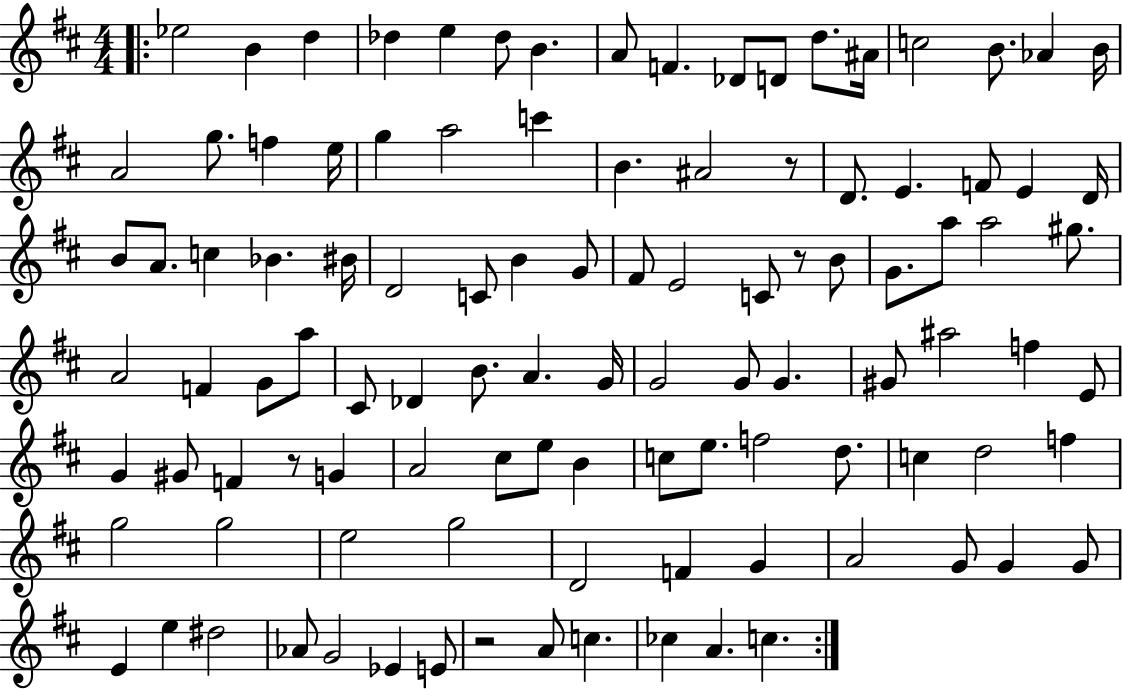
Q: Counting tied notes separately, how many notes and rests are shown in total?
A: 106